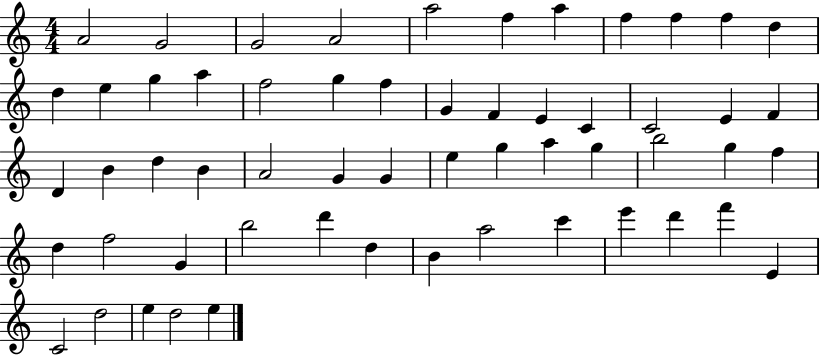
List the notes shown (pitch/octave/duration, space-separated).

A4/h G4/h G4/h A4/h A5/h F5/q A5/q F5/q F5/q F5/q D5/q D5/q E5/q G5/q A5/q F5/h G5/q F5/q G4/q F4/q E4/q C4/q C4/h E4/q F4/q D4/q B4/q D5/q B4/q A4/h G4/q G4/q E5/q G5/q A5/q G5/q B5/h G5/q F5/q D5/q F5/h G4/q B5/h D6/q D5/q B4/q A5/h C6/q E6/q D6/q F6/q E4/q C4/h D5/h E5/q D5/h E5/q